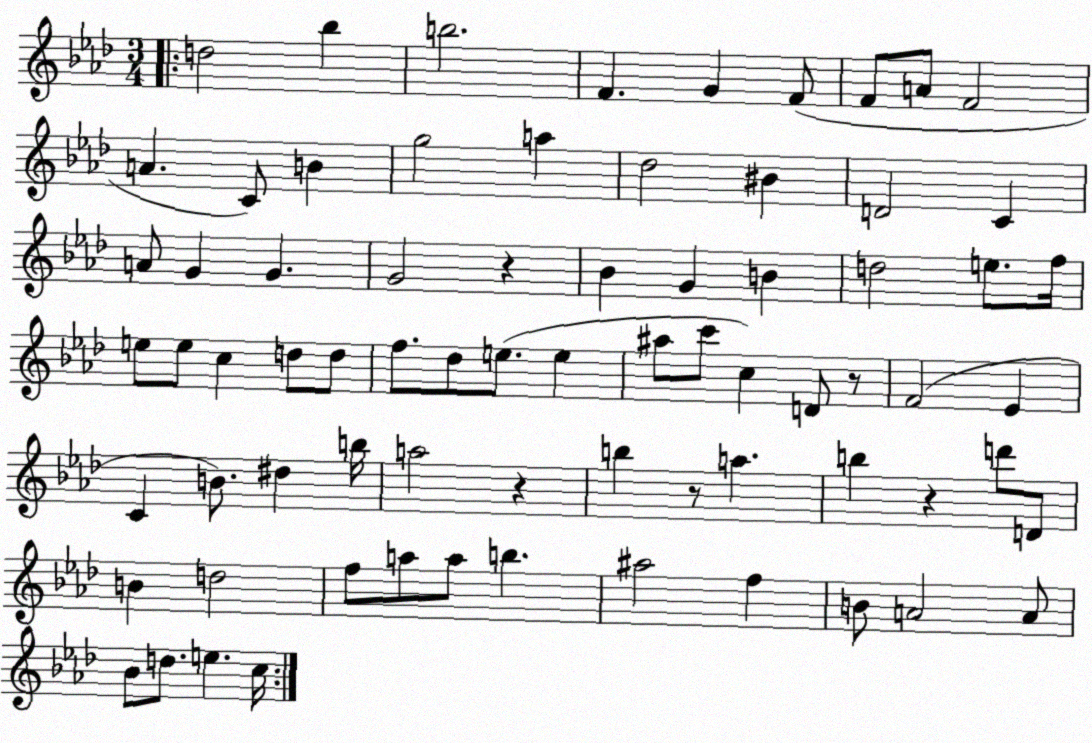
X:1
T:
M:3/4
L:1/8
K:Ab
|: =d4 b2 | =b6 | F3 G2 (F | F =A F4 |
=A3 C) =B2 | g4 =a2 | d4 ^B2 | =D4 C2 |
=A G2 G3 | G4 z2 | B2 G2 =B2 | =d4 =e3/2 f/2 |
=e =e c2 =d =d | f3/2 d (=e3/2 =e2 | ^a c' c2) =D z | (F4 E2 |
C2 =B3/2) ^d2 =b/2 | =a4 z2 | =b2 z =a3 | =b2 z2 =d' =D |
=B2 =d4 | f =a =a =b3 | ^a4 f2 | =B =A4 =A |
B =d3/2 =e3 c/2 :|